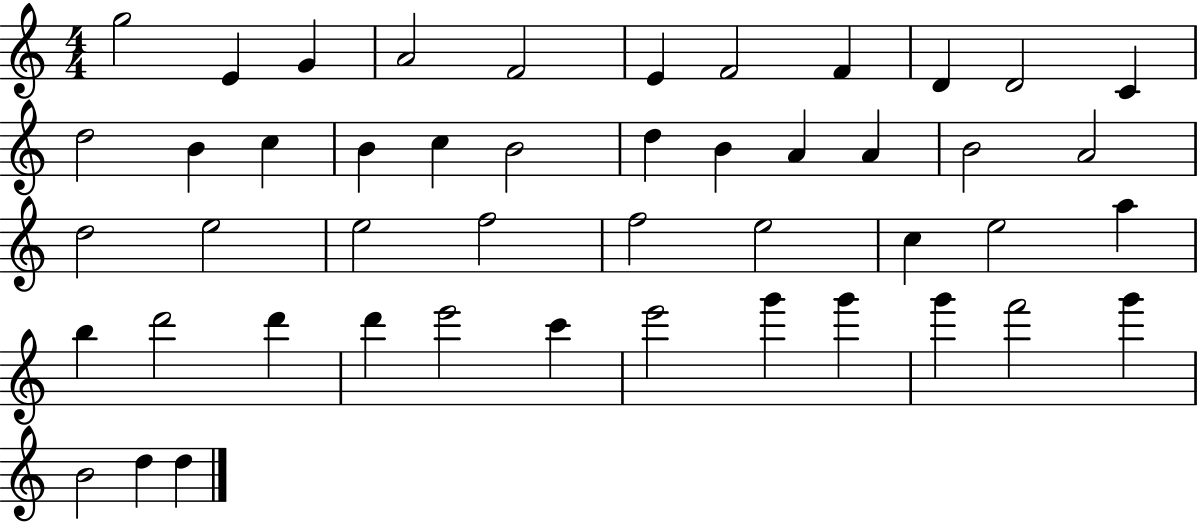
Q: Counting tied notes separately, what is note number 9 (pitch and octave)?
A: D4